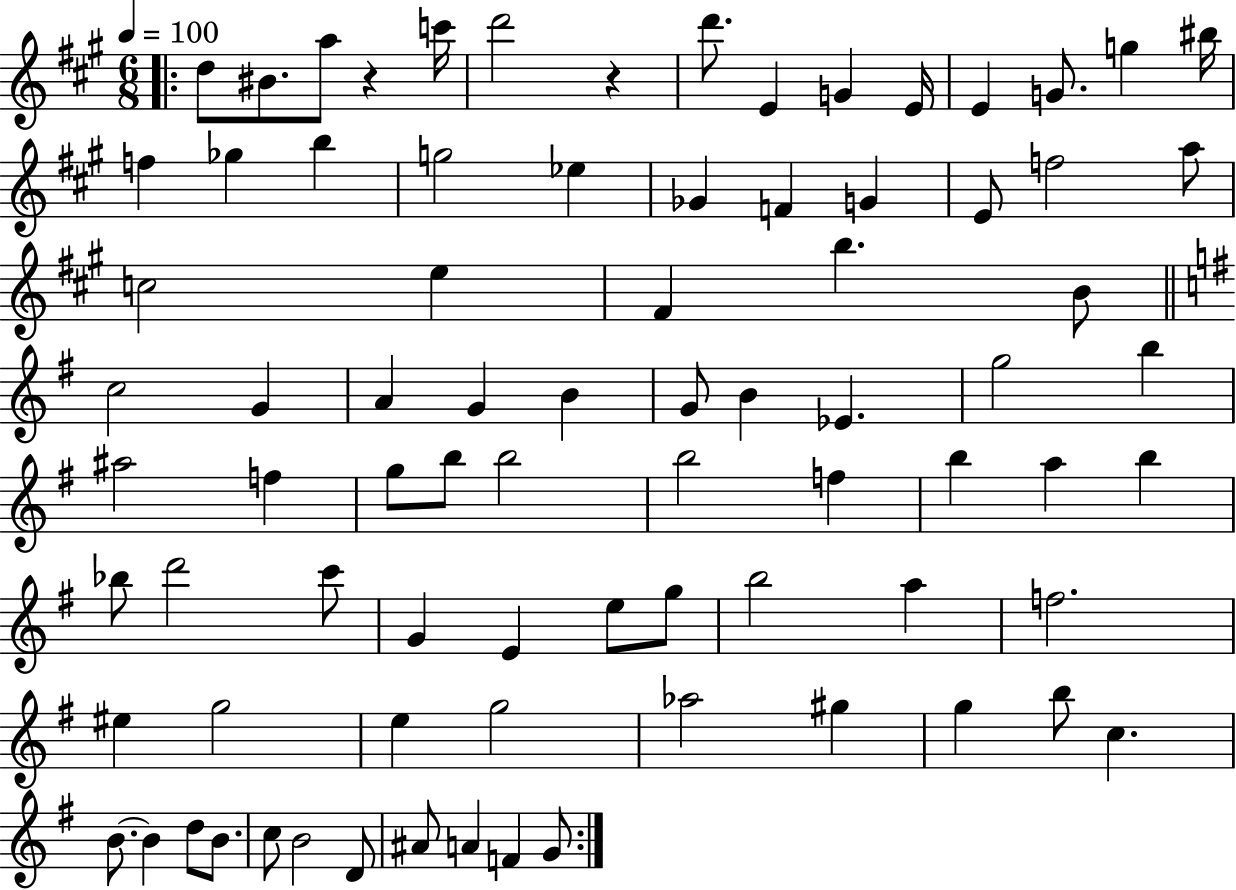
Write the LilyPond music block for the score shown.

{
  \clef treble
  \numericTimeSignature
  \time 6/8
  \key a \major
  \tempo 4 = 100
  \repeat volta 2 { \bar ".|:" d''8 bis'8. a''8 r4 c'''16 | d'''2 r4 | d'''8. e'4 g'4 e'16 | e'4 g'8. g''4 bis''16 | \break f''4 ges''4 b''4 | g''2 ees''4 | ges'4 f'4 g'4 | e'8 f''2 a''8 | \break c''2 e''4 | fis'4 b''4. b'8 | \bar "||" \break \key g \major c''2 g'4 | a'4 g'4 b'4 | g'8 b'4 ees'4. | g''2 b''4 | \break ais''2 f''4 | g''8 b''8 b''2 | b''2 f''4 | b''4 a''4 b''4 | \break bes''8 d'''2 c'''8 | g'4 e'4 e''8 g''8 | b''2 a''4 | f''2. | \break eis''4 g''2 | e''4 g''2 | aes''2 gis''4 | g''4 b''8 c''4. | \break b'8.~ b'4 d''8 b'8. | c''8 b'2 d'8 | ais'8 a'4 f'4 g'8 | }
}